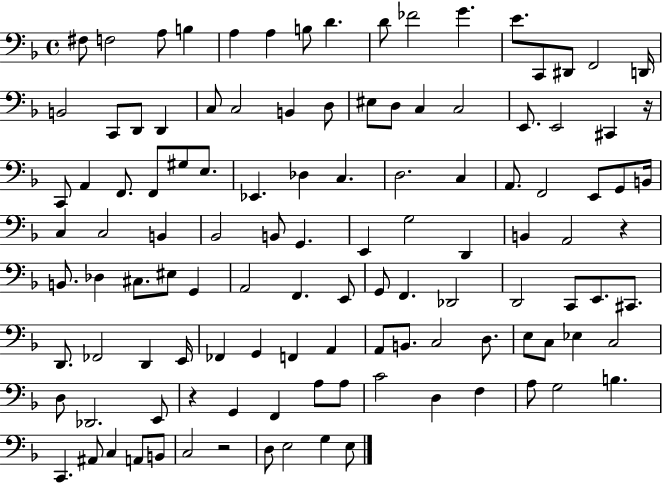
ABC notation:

X:1
T:
M:C
L:1/8
K:F clef=bass
^F, =F,4 A, =B,2 | A,2 A,2 =B, D3 | D _F4 G3 | E3/2 C,, ^D,, F,,4 =D,,/2 |
=B,,4 C,, D,, D,,2 | C, C,4 =B,,2 D, | ^E, D, C,2 C,4 | E,,3/2 E,,4 ^C,,2 z/2 |
C,, A,,2 F,,3/2 F,, ^G, E,3/2 | _E,,3 _D,2 C,3 | D,6 C,2 | A,,3/2 F,,4 E,, G,, =B,,/2 |
C,2 C,4 =B,,2 | B,,4 =B,, G,,3 | E,,2 G,4 D,,2 | =B,,2 A,,4 z2 |
=B,,3/2 _D,2 ^C,3/2 ^E, G,,2 | A,,4 F,,3 E,, | G,, F,,3 _D,,4 | D,,4 C,, E,,3/2 ^C,,3/2 |
D,,3/2 _F,,4 D,,2 E,,/2 | _F,,2 G,,2 =F,,2 A,,2 | A,, =B,,3/2 C,4 D,3/2 | E, C, _E,2 C,4 |
D, _D,,6 E,, | z2 G,,2 F,,2 A, A, | C4 D,2 F,2 | A, G,4 =B,3 |
C,,3 ^A,, C,2 =A,, =B,, | C,4 z4 | D, E,4 G,2 E, |]